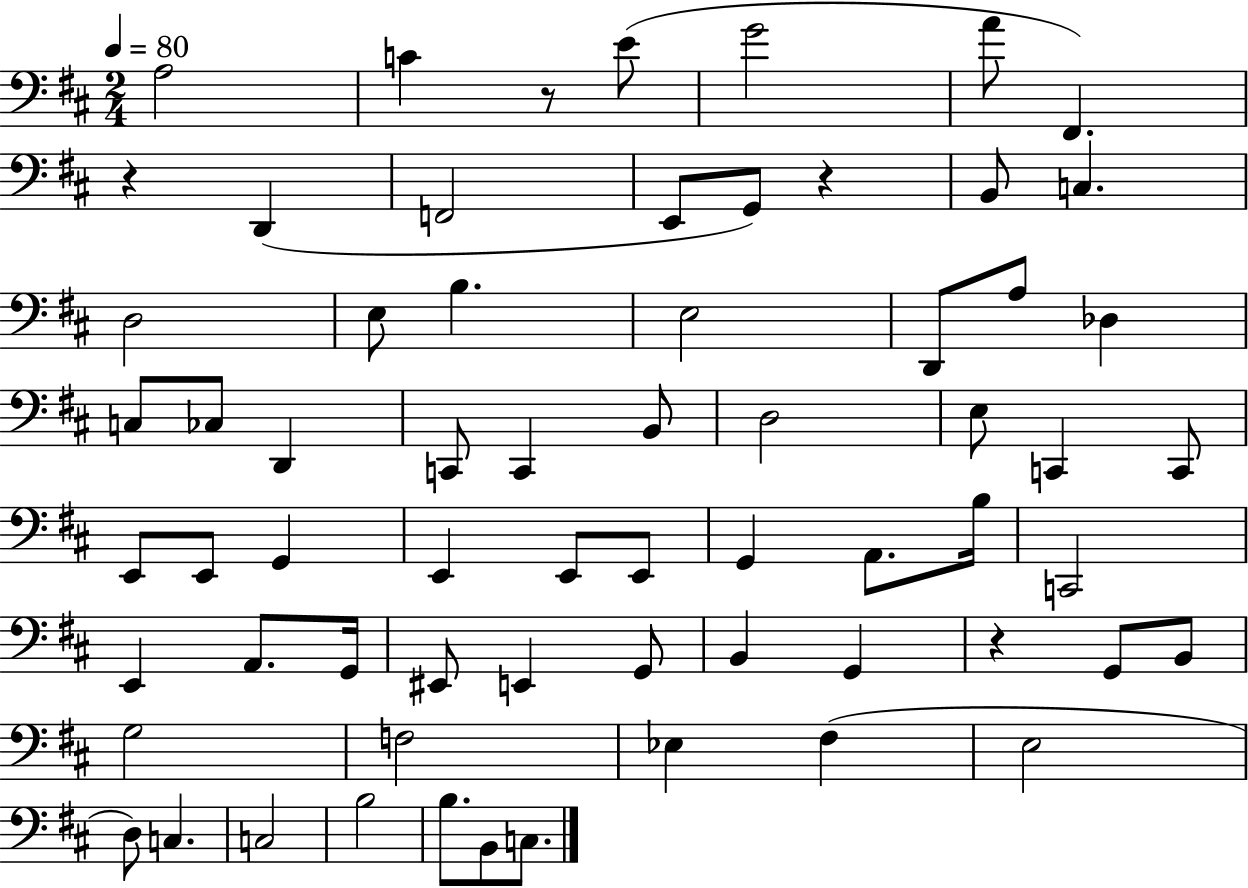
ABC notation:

X:1
T:
M:2/4
L:1/8
Q:1/4=80
K:D clef=bass
A,4 | =C2 z (E | G4 | A F,,3) |
z2 (D,,2 | =F,,4 | E,, G,,) z2 | B,, =C,3 |
D,4 | E, B,3 | E,4 | D,, A, _D,2 |
=C, _C, D,,2 | =C,, =C,,2 B,, | D,4 | E, =C,,2 =C,, |
E,, E,, G,,2 | E,,2 E,, E,, | G,,2 A,,3/2 B,/2 | =C,,4 |
E,,2 A,,3/2 G,,/2 | ^E,, =E,,2 G,, | B,,2 G,,2 | z2 G,, B,, |
G,4 | =F,4 | _E,2 (F,2 | E,4 |
D,) =C,3 | =C,4 | B,4 | B,3/2 B,, =C,3/2 |]